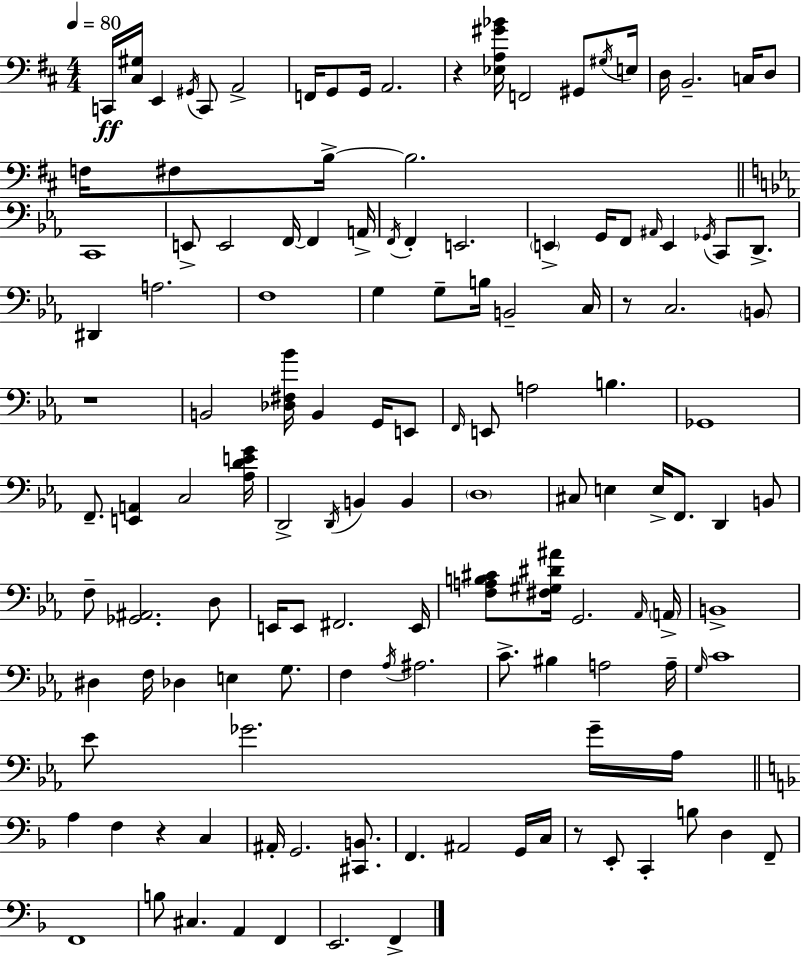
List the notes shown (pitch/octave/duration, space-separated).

C2/s [C#3,G#3]/s E2/q {G#2/s} C2/e A2/h F2/s G2/e G2/s A2/h. R/q [Eb3,A3,G#4,Bb4]/s F2/h G#2/e {G#3/s} E3/s D3/s B2/h. C3/s D3/e F3/s F#3/e B3/s B3/h. C2/w E2/e E2/h F2/s F2/q A2/s {F2/s} F2/q E2/h. E2/q G2/s F2/e {A#2/s} E2/q {Gb2/s} C2/e D2/e. D#2/q A3/h. F3/w G3/q G3/e B3/s B2/h C3/s R/e C3/h. B2/e R/w B2/h [Db3,F#3,Bb4]/s B2/q G2/s E2/e {F2/s} E2/e A3/h B3/q. Gb2/w F2/e. [E2,A2]/q C3/h [Ab3,D4,E4,G4]/s D2/h {D2/s} B2/q B2/q D3/w C#3/e E3/q E3/s F2/e. D2/q B2/e F3/e [Gb2,A#2]/h. D3/e E2/s E2/e F#2/h. E2/s [F3,A3,B3,C#4]/e [F#3,G#3,D#4,A#4]/s G2/h. {Ab2/s} A2/s B2/w D#3/q F3/s Db3/q E3/q G3/e. F3/q {Ab3/s} A#3/h. C4/e. B#3/q A3/h A3/s {G3/s} C4/w Eb4/e Gb4/h. Gb4/s Ab3/s A3/q F3/q R/q C3/q A#2/s G2/h. [C#2,B2]/e. F2/q. A#2/h G2/s C3/s R/e E2/e C2/q B3/e D3/q F2/e F2/w B3/e C#3/q. A2/q F2/q E2/h. F2/q